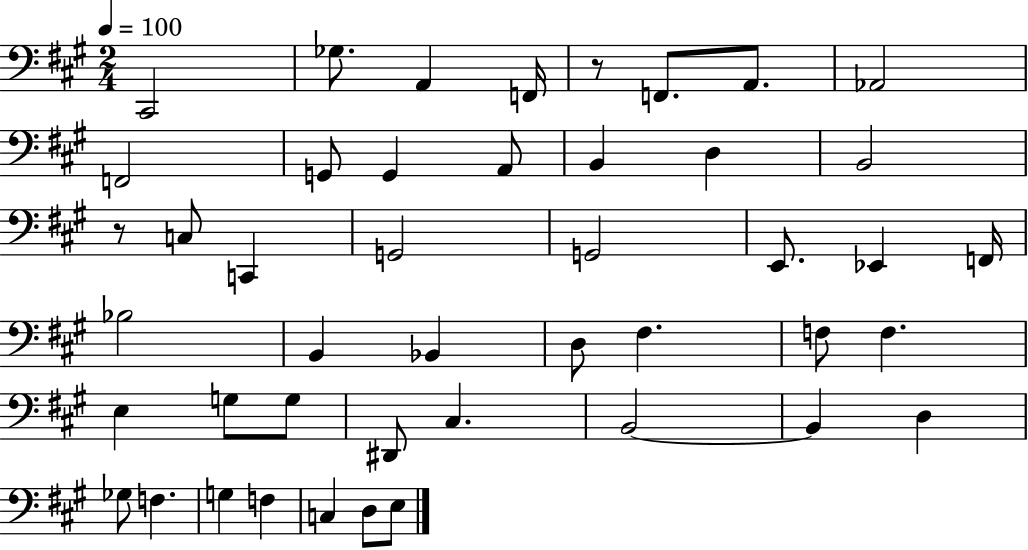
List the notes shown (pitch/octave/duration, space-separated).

C#2/h Gb3/e. A2/q F2/s R/e F2/e. A2/e. Ab2/h F2/h G2/e G2/q A2/e B2/q D3/q B2/h R/e C3/e C2/q G2/h G2/h E2/e. Eb2/q F2/s Bb3/h B2/q Bb2/q D3/e F#3/q. F3/e F3/q. E3/q G3/e G3/e D#2/e C#3/q. B2/h B2/q D3/q Gb3/e F3/q. G3/q F3/q C3/q D3/e E3/e